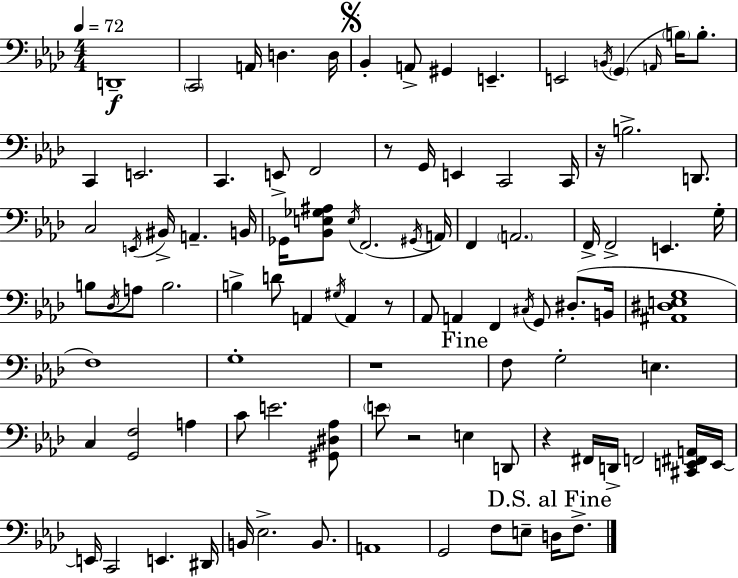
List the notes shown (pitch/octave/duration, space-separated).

D2/w C2/h A2/s D3/q. D3/s Bb2/q A2/e G#2/q E2/q. E2/h {B2/s} G2/q {A2/s} B3/s B3/e. C2/q E2/h. C2/q. E2/e F2/h R/e G2/s E2/q C2/h C2/s R/s B3/h. D2/e. C3/h {E2/s} B#2/s A2/q. B2/s Gb2/s [Bb2,E3,Gb3,A#3]/e {E3/s} F2/h. {G#2/s} A2/s F2/q A2/h. F2/s F2/h E2/q. G3/s B3/e {Db3/s} A3/e B3/h. B3/q D4/e A2/q {G#3/s} A2/q R/e Ab2/e A2/q F2/q {C#3/s} G2/e D#3/e. B2/s [A#2,D#3,E3,G3]/w F3/w G3/w R/w F3/e G3/h E3/q. C3/q [G2,F3]/h A3/q C4/e E4/h. [G#2,D#3,Ab3]/e E4/e R/h E3/q D2/e R/q F#2/s D2/s F2/h [C#2,E2,F#2,A2]/s E2/s E2/s C2/h E2/q. D#2/s B2/s Eb3/h. B2/e. A2/w G2/h F3/e E3/e D3/s F3/e.